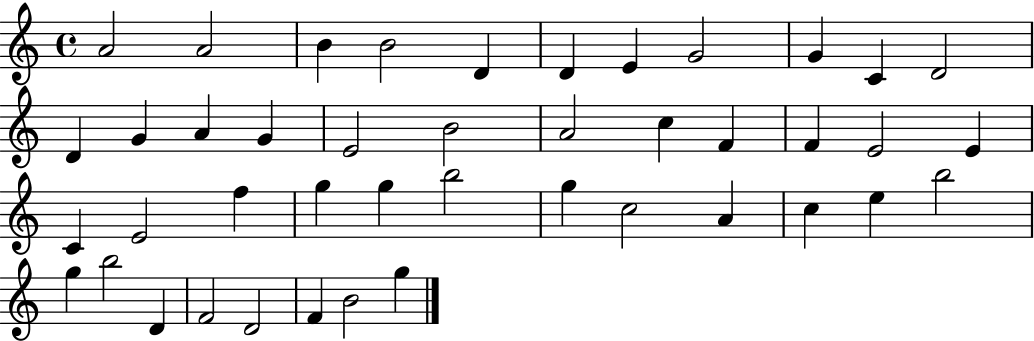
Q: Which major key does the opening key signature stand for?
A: C major